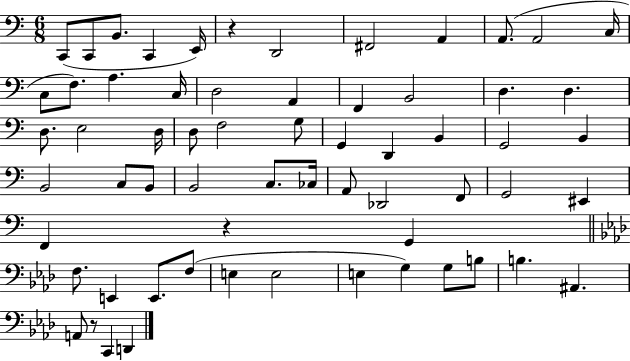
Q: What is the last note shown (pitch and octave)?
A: D2